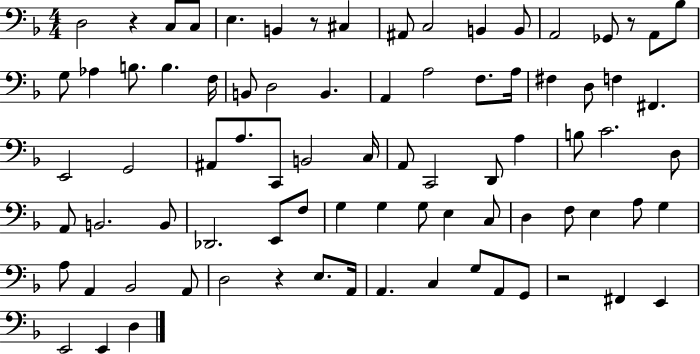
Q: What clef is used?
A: bass